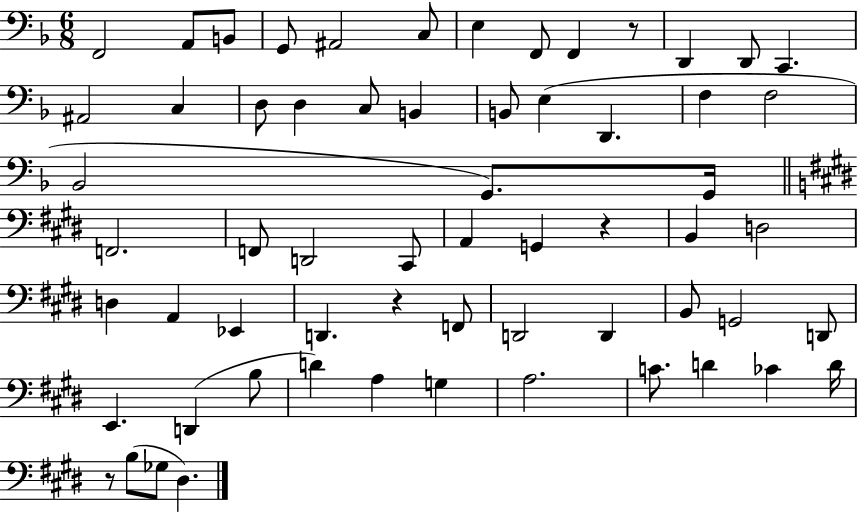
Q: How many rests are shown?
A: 4